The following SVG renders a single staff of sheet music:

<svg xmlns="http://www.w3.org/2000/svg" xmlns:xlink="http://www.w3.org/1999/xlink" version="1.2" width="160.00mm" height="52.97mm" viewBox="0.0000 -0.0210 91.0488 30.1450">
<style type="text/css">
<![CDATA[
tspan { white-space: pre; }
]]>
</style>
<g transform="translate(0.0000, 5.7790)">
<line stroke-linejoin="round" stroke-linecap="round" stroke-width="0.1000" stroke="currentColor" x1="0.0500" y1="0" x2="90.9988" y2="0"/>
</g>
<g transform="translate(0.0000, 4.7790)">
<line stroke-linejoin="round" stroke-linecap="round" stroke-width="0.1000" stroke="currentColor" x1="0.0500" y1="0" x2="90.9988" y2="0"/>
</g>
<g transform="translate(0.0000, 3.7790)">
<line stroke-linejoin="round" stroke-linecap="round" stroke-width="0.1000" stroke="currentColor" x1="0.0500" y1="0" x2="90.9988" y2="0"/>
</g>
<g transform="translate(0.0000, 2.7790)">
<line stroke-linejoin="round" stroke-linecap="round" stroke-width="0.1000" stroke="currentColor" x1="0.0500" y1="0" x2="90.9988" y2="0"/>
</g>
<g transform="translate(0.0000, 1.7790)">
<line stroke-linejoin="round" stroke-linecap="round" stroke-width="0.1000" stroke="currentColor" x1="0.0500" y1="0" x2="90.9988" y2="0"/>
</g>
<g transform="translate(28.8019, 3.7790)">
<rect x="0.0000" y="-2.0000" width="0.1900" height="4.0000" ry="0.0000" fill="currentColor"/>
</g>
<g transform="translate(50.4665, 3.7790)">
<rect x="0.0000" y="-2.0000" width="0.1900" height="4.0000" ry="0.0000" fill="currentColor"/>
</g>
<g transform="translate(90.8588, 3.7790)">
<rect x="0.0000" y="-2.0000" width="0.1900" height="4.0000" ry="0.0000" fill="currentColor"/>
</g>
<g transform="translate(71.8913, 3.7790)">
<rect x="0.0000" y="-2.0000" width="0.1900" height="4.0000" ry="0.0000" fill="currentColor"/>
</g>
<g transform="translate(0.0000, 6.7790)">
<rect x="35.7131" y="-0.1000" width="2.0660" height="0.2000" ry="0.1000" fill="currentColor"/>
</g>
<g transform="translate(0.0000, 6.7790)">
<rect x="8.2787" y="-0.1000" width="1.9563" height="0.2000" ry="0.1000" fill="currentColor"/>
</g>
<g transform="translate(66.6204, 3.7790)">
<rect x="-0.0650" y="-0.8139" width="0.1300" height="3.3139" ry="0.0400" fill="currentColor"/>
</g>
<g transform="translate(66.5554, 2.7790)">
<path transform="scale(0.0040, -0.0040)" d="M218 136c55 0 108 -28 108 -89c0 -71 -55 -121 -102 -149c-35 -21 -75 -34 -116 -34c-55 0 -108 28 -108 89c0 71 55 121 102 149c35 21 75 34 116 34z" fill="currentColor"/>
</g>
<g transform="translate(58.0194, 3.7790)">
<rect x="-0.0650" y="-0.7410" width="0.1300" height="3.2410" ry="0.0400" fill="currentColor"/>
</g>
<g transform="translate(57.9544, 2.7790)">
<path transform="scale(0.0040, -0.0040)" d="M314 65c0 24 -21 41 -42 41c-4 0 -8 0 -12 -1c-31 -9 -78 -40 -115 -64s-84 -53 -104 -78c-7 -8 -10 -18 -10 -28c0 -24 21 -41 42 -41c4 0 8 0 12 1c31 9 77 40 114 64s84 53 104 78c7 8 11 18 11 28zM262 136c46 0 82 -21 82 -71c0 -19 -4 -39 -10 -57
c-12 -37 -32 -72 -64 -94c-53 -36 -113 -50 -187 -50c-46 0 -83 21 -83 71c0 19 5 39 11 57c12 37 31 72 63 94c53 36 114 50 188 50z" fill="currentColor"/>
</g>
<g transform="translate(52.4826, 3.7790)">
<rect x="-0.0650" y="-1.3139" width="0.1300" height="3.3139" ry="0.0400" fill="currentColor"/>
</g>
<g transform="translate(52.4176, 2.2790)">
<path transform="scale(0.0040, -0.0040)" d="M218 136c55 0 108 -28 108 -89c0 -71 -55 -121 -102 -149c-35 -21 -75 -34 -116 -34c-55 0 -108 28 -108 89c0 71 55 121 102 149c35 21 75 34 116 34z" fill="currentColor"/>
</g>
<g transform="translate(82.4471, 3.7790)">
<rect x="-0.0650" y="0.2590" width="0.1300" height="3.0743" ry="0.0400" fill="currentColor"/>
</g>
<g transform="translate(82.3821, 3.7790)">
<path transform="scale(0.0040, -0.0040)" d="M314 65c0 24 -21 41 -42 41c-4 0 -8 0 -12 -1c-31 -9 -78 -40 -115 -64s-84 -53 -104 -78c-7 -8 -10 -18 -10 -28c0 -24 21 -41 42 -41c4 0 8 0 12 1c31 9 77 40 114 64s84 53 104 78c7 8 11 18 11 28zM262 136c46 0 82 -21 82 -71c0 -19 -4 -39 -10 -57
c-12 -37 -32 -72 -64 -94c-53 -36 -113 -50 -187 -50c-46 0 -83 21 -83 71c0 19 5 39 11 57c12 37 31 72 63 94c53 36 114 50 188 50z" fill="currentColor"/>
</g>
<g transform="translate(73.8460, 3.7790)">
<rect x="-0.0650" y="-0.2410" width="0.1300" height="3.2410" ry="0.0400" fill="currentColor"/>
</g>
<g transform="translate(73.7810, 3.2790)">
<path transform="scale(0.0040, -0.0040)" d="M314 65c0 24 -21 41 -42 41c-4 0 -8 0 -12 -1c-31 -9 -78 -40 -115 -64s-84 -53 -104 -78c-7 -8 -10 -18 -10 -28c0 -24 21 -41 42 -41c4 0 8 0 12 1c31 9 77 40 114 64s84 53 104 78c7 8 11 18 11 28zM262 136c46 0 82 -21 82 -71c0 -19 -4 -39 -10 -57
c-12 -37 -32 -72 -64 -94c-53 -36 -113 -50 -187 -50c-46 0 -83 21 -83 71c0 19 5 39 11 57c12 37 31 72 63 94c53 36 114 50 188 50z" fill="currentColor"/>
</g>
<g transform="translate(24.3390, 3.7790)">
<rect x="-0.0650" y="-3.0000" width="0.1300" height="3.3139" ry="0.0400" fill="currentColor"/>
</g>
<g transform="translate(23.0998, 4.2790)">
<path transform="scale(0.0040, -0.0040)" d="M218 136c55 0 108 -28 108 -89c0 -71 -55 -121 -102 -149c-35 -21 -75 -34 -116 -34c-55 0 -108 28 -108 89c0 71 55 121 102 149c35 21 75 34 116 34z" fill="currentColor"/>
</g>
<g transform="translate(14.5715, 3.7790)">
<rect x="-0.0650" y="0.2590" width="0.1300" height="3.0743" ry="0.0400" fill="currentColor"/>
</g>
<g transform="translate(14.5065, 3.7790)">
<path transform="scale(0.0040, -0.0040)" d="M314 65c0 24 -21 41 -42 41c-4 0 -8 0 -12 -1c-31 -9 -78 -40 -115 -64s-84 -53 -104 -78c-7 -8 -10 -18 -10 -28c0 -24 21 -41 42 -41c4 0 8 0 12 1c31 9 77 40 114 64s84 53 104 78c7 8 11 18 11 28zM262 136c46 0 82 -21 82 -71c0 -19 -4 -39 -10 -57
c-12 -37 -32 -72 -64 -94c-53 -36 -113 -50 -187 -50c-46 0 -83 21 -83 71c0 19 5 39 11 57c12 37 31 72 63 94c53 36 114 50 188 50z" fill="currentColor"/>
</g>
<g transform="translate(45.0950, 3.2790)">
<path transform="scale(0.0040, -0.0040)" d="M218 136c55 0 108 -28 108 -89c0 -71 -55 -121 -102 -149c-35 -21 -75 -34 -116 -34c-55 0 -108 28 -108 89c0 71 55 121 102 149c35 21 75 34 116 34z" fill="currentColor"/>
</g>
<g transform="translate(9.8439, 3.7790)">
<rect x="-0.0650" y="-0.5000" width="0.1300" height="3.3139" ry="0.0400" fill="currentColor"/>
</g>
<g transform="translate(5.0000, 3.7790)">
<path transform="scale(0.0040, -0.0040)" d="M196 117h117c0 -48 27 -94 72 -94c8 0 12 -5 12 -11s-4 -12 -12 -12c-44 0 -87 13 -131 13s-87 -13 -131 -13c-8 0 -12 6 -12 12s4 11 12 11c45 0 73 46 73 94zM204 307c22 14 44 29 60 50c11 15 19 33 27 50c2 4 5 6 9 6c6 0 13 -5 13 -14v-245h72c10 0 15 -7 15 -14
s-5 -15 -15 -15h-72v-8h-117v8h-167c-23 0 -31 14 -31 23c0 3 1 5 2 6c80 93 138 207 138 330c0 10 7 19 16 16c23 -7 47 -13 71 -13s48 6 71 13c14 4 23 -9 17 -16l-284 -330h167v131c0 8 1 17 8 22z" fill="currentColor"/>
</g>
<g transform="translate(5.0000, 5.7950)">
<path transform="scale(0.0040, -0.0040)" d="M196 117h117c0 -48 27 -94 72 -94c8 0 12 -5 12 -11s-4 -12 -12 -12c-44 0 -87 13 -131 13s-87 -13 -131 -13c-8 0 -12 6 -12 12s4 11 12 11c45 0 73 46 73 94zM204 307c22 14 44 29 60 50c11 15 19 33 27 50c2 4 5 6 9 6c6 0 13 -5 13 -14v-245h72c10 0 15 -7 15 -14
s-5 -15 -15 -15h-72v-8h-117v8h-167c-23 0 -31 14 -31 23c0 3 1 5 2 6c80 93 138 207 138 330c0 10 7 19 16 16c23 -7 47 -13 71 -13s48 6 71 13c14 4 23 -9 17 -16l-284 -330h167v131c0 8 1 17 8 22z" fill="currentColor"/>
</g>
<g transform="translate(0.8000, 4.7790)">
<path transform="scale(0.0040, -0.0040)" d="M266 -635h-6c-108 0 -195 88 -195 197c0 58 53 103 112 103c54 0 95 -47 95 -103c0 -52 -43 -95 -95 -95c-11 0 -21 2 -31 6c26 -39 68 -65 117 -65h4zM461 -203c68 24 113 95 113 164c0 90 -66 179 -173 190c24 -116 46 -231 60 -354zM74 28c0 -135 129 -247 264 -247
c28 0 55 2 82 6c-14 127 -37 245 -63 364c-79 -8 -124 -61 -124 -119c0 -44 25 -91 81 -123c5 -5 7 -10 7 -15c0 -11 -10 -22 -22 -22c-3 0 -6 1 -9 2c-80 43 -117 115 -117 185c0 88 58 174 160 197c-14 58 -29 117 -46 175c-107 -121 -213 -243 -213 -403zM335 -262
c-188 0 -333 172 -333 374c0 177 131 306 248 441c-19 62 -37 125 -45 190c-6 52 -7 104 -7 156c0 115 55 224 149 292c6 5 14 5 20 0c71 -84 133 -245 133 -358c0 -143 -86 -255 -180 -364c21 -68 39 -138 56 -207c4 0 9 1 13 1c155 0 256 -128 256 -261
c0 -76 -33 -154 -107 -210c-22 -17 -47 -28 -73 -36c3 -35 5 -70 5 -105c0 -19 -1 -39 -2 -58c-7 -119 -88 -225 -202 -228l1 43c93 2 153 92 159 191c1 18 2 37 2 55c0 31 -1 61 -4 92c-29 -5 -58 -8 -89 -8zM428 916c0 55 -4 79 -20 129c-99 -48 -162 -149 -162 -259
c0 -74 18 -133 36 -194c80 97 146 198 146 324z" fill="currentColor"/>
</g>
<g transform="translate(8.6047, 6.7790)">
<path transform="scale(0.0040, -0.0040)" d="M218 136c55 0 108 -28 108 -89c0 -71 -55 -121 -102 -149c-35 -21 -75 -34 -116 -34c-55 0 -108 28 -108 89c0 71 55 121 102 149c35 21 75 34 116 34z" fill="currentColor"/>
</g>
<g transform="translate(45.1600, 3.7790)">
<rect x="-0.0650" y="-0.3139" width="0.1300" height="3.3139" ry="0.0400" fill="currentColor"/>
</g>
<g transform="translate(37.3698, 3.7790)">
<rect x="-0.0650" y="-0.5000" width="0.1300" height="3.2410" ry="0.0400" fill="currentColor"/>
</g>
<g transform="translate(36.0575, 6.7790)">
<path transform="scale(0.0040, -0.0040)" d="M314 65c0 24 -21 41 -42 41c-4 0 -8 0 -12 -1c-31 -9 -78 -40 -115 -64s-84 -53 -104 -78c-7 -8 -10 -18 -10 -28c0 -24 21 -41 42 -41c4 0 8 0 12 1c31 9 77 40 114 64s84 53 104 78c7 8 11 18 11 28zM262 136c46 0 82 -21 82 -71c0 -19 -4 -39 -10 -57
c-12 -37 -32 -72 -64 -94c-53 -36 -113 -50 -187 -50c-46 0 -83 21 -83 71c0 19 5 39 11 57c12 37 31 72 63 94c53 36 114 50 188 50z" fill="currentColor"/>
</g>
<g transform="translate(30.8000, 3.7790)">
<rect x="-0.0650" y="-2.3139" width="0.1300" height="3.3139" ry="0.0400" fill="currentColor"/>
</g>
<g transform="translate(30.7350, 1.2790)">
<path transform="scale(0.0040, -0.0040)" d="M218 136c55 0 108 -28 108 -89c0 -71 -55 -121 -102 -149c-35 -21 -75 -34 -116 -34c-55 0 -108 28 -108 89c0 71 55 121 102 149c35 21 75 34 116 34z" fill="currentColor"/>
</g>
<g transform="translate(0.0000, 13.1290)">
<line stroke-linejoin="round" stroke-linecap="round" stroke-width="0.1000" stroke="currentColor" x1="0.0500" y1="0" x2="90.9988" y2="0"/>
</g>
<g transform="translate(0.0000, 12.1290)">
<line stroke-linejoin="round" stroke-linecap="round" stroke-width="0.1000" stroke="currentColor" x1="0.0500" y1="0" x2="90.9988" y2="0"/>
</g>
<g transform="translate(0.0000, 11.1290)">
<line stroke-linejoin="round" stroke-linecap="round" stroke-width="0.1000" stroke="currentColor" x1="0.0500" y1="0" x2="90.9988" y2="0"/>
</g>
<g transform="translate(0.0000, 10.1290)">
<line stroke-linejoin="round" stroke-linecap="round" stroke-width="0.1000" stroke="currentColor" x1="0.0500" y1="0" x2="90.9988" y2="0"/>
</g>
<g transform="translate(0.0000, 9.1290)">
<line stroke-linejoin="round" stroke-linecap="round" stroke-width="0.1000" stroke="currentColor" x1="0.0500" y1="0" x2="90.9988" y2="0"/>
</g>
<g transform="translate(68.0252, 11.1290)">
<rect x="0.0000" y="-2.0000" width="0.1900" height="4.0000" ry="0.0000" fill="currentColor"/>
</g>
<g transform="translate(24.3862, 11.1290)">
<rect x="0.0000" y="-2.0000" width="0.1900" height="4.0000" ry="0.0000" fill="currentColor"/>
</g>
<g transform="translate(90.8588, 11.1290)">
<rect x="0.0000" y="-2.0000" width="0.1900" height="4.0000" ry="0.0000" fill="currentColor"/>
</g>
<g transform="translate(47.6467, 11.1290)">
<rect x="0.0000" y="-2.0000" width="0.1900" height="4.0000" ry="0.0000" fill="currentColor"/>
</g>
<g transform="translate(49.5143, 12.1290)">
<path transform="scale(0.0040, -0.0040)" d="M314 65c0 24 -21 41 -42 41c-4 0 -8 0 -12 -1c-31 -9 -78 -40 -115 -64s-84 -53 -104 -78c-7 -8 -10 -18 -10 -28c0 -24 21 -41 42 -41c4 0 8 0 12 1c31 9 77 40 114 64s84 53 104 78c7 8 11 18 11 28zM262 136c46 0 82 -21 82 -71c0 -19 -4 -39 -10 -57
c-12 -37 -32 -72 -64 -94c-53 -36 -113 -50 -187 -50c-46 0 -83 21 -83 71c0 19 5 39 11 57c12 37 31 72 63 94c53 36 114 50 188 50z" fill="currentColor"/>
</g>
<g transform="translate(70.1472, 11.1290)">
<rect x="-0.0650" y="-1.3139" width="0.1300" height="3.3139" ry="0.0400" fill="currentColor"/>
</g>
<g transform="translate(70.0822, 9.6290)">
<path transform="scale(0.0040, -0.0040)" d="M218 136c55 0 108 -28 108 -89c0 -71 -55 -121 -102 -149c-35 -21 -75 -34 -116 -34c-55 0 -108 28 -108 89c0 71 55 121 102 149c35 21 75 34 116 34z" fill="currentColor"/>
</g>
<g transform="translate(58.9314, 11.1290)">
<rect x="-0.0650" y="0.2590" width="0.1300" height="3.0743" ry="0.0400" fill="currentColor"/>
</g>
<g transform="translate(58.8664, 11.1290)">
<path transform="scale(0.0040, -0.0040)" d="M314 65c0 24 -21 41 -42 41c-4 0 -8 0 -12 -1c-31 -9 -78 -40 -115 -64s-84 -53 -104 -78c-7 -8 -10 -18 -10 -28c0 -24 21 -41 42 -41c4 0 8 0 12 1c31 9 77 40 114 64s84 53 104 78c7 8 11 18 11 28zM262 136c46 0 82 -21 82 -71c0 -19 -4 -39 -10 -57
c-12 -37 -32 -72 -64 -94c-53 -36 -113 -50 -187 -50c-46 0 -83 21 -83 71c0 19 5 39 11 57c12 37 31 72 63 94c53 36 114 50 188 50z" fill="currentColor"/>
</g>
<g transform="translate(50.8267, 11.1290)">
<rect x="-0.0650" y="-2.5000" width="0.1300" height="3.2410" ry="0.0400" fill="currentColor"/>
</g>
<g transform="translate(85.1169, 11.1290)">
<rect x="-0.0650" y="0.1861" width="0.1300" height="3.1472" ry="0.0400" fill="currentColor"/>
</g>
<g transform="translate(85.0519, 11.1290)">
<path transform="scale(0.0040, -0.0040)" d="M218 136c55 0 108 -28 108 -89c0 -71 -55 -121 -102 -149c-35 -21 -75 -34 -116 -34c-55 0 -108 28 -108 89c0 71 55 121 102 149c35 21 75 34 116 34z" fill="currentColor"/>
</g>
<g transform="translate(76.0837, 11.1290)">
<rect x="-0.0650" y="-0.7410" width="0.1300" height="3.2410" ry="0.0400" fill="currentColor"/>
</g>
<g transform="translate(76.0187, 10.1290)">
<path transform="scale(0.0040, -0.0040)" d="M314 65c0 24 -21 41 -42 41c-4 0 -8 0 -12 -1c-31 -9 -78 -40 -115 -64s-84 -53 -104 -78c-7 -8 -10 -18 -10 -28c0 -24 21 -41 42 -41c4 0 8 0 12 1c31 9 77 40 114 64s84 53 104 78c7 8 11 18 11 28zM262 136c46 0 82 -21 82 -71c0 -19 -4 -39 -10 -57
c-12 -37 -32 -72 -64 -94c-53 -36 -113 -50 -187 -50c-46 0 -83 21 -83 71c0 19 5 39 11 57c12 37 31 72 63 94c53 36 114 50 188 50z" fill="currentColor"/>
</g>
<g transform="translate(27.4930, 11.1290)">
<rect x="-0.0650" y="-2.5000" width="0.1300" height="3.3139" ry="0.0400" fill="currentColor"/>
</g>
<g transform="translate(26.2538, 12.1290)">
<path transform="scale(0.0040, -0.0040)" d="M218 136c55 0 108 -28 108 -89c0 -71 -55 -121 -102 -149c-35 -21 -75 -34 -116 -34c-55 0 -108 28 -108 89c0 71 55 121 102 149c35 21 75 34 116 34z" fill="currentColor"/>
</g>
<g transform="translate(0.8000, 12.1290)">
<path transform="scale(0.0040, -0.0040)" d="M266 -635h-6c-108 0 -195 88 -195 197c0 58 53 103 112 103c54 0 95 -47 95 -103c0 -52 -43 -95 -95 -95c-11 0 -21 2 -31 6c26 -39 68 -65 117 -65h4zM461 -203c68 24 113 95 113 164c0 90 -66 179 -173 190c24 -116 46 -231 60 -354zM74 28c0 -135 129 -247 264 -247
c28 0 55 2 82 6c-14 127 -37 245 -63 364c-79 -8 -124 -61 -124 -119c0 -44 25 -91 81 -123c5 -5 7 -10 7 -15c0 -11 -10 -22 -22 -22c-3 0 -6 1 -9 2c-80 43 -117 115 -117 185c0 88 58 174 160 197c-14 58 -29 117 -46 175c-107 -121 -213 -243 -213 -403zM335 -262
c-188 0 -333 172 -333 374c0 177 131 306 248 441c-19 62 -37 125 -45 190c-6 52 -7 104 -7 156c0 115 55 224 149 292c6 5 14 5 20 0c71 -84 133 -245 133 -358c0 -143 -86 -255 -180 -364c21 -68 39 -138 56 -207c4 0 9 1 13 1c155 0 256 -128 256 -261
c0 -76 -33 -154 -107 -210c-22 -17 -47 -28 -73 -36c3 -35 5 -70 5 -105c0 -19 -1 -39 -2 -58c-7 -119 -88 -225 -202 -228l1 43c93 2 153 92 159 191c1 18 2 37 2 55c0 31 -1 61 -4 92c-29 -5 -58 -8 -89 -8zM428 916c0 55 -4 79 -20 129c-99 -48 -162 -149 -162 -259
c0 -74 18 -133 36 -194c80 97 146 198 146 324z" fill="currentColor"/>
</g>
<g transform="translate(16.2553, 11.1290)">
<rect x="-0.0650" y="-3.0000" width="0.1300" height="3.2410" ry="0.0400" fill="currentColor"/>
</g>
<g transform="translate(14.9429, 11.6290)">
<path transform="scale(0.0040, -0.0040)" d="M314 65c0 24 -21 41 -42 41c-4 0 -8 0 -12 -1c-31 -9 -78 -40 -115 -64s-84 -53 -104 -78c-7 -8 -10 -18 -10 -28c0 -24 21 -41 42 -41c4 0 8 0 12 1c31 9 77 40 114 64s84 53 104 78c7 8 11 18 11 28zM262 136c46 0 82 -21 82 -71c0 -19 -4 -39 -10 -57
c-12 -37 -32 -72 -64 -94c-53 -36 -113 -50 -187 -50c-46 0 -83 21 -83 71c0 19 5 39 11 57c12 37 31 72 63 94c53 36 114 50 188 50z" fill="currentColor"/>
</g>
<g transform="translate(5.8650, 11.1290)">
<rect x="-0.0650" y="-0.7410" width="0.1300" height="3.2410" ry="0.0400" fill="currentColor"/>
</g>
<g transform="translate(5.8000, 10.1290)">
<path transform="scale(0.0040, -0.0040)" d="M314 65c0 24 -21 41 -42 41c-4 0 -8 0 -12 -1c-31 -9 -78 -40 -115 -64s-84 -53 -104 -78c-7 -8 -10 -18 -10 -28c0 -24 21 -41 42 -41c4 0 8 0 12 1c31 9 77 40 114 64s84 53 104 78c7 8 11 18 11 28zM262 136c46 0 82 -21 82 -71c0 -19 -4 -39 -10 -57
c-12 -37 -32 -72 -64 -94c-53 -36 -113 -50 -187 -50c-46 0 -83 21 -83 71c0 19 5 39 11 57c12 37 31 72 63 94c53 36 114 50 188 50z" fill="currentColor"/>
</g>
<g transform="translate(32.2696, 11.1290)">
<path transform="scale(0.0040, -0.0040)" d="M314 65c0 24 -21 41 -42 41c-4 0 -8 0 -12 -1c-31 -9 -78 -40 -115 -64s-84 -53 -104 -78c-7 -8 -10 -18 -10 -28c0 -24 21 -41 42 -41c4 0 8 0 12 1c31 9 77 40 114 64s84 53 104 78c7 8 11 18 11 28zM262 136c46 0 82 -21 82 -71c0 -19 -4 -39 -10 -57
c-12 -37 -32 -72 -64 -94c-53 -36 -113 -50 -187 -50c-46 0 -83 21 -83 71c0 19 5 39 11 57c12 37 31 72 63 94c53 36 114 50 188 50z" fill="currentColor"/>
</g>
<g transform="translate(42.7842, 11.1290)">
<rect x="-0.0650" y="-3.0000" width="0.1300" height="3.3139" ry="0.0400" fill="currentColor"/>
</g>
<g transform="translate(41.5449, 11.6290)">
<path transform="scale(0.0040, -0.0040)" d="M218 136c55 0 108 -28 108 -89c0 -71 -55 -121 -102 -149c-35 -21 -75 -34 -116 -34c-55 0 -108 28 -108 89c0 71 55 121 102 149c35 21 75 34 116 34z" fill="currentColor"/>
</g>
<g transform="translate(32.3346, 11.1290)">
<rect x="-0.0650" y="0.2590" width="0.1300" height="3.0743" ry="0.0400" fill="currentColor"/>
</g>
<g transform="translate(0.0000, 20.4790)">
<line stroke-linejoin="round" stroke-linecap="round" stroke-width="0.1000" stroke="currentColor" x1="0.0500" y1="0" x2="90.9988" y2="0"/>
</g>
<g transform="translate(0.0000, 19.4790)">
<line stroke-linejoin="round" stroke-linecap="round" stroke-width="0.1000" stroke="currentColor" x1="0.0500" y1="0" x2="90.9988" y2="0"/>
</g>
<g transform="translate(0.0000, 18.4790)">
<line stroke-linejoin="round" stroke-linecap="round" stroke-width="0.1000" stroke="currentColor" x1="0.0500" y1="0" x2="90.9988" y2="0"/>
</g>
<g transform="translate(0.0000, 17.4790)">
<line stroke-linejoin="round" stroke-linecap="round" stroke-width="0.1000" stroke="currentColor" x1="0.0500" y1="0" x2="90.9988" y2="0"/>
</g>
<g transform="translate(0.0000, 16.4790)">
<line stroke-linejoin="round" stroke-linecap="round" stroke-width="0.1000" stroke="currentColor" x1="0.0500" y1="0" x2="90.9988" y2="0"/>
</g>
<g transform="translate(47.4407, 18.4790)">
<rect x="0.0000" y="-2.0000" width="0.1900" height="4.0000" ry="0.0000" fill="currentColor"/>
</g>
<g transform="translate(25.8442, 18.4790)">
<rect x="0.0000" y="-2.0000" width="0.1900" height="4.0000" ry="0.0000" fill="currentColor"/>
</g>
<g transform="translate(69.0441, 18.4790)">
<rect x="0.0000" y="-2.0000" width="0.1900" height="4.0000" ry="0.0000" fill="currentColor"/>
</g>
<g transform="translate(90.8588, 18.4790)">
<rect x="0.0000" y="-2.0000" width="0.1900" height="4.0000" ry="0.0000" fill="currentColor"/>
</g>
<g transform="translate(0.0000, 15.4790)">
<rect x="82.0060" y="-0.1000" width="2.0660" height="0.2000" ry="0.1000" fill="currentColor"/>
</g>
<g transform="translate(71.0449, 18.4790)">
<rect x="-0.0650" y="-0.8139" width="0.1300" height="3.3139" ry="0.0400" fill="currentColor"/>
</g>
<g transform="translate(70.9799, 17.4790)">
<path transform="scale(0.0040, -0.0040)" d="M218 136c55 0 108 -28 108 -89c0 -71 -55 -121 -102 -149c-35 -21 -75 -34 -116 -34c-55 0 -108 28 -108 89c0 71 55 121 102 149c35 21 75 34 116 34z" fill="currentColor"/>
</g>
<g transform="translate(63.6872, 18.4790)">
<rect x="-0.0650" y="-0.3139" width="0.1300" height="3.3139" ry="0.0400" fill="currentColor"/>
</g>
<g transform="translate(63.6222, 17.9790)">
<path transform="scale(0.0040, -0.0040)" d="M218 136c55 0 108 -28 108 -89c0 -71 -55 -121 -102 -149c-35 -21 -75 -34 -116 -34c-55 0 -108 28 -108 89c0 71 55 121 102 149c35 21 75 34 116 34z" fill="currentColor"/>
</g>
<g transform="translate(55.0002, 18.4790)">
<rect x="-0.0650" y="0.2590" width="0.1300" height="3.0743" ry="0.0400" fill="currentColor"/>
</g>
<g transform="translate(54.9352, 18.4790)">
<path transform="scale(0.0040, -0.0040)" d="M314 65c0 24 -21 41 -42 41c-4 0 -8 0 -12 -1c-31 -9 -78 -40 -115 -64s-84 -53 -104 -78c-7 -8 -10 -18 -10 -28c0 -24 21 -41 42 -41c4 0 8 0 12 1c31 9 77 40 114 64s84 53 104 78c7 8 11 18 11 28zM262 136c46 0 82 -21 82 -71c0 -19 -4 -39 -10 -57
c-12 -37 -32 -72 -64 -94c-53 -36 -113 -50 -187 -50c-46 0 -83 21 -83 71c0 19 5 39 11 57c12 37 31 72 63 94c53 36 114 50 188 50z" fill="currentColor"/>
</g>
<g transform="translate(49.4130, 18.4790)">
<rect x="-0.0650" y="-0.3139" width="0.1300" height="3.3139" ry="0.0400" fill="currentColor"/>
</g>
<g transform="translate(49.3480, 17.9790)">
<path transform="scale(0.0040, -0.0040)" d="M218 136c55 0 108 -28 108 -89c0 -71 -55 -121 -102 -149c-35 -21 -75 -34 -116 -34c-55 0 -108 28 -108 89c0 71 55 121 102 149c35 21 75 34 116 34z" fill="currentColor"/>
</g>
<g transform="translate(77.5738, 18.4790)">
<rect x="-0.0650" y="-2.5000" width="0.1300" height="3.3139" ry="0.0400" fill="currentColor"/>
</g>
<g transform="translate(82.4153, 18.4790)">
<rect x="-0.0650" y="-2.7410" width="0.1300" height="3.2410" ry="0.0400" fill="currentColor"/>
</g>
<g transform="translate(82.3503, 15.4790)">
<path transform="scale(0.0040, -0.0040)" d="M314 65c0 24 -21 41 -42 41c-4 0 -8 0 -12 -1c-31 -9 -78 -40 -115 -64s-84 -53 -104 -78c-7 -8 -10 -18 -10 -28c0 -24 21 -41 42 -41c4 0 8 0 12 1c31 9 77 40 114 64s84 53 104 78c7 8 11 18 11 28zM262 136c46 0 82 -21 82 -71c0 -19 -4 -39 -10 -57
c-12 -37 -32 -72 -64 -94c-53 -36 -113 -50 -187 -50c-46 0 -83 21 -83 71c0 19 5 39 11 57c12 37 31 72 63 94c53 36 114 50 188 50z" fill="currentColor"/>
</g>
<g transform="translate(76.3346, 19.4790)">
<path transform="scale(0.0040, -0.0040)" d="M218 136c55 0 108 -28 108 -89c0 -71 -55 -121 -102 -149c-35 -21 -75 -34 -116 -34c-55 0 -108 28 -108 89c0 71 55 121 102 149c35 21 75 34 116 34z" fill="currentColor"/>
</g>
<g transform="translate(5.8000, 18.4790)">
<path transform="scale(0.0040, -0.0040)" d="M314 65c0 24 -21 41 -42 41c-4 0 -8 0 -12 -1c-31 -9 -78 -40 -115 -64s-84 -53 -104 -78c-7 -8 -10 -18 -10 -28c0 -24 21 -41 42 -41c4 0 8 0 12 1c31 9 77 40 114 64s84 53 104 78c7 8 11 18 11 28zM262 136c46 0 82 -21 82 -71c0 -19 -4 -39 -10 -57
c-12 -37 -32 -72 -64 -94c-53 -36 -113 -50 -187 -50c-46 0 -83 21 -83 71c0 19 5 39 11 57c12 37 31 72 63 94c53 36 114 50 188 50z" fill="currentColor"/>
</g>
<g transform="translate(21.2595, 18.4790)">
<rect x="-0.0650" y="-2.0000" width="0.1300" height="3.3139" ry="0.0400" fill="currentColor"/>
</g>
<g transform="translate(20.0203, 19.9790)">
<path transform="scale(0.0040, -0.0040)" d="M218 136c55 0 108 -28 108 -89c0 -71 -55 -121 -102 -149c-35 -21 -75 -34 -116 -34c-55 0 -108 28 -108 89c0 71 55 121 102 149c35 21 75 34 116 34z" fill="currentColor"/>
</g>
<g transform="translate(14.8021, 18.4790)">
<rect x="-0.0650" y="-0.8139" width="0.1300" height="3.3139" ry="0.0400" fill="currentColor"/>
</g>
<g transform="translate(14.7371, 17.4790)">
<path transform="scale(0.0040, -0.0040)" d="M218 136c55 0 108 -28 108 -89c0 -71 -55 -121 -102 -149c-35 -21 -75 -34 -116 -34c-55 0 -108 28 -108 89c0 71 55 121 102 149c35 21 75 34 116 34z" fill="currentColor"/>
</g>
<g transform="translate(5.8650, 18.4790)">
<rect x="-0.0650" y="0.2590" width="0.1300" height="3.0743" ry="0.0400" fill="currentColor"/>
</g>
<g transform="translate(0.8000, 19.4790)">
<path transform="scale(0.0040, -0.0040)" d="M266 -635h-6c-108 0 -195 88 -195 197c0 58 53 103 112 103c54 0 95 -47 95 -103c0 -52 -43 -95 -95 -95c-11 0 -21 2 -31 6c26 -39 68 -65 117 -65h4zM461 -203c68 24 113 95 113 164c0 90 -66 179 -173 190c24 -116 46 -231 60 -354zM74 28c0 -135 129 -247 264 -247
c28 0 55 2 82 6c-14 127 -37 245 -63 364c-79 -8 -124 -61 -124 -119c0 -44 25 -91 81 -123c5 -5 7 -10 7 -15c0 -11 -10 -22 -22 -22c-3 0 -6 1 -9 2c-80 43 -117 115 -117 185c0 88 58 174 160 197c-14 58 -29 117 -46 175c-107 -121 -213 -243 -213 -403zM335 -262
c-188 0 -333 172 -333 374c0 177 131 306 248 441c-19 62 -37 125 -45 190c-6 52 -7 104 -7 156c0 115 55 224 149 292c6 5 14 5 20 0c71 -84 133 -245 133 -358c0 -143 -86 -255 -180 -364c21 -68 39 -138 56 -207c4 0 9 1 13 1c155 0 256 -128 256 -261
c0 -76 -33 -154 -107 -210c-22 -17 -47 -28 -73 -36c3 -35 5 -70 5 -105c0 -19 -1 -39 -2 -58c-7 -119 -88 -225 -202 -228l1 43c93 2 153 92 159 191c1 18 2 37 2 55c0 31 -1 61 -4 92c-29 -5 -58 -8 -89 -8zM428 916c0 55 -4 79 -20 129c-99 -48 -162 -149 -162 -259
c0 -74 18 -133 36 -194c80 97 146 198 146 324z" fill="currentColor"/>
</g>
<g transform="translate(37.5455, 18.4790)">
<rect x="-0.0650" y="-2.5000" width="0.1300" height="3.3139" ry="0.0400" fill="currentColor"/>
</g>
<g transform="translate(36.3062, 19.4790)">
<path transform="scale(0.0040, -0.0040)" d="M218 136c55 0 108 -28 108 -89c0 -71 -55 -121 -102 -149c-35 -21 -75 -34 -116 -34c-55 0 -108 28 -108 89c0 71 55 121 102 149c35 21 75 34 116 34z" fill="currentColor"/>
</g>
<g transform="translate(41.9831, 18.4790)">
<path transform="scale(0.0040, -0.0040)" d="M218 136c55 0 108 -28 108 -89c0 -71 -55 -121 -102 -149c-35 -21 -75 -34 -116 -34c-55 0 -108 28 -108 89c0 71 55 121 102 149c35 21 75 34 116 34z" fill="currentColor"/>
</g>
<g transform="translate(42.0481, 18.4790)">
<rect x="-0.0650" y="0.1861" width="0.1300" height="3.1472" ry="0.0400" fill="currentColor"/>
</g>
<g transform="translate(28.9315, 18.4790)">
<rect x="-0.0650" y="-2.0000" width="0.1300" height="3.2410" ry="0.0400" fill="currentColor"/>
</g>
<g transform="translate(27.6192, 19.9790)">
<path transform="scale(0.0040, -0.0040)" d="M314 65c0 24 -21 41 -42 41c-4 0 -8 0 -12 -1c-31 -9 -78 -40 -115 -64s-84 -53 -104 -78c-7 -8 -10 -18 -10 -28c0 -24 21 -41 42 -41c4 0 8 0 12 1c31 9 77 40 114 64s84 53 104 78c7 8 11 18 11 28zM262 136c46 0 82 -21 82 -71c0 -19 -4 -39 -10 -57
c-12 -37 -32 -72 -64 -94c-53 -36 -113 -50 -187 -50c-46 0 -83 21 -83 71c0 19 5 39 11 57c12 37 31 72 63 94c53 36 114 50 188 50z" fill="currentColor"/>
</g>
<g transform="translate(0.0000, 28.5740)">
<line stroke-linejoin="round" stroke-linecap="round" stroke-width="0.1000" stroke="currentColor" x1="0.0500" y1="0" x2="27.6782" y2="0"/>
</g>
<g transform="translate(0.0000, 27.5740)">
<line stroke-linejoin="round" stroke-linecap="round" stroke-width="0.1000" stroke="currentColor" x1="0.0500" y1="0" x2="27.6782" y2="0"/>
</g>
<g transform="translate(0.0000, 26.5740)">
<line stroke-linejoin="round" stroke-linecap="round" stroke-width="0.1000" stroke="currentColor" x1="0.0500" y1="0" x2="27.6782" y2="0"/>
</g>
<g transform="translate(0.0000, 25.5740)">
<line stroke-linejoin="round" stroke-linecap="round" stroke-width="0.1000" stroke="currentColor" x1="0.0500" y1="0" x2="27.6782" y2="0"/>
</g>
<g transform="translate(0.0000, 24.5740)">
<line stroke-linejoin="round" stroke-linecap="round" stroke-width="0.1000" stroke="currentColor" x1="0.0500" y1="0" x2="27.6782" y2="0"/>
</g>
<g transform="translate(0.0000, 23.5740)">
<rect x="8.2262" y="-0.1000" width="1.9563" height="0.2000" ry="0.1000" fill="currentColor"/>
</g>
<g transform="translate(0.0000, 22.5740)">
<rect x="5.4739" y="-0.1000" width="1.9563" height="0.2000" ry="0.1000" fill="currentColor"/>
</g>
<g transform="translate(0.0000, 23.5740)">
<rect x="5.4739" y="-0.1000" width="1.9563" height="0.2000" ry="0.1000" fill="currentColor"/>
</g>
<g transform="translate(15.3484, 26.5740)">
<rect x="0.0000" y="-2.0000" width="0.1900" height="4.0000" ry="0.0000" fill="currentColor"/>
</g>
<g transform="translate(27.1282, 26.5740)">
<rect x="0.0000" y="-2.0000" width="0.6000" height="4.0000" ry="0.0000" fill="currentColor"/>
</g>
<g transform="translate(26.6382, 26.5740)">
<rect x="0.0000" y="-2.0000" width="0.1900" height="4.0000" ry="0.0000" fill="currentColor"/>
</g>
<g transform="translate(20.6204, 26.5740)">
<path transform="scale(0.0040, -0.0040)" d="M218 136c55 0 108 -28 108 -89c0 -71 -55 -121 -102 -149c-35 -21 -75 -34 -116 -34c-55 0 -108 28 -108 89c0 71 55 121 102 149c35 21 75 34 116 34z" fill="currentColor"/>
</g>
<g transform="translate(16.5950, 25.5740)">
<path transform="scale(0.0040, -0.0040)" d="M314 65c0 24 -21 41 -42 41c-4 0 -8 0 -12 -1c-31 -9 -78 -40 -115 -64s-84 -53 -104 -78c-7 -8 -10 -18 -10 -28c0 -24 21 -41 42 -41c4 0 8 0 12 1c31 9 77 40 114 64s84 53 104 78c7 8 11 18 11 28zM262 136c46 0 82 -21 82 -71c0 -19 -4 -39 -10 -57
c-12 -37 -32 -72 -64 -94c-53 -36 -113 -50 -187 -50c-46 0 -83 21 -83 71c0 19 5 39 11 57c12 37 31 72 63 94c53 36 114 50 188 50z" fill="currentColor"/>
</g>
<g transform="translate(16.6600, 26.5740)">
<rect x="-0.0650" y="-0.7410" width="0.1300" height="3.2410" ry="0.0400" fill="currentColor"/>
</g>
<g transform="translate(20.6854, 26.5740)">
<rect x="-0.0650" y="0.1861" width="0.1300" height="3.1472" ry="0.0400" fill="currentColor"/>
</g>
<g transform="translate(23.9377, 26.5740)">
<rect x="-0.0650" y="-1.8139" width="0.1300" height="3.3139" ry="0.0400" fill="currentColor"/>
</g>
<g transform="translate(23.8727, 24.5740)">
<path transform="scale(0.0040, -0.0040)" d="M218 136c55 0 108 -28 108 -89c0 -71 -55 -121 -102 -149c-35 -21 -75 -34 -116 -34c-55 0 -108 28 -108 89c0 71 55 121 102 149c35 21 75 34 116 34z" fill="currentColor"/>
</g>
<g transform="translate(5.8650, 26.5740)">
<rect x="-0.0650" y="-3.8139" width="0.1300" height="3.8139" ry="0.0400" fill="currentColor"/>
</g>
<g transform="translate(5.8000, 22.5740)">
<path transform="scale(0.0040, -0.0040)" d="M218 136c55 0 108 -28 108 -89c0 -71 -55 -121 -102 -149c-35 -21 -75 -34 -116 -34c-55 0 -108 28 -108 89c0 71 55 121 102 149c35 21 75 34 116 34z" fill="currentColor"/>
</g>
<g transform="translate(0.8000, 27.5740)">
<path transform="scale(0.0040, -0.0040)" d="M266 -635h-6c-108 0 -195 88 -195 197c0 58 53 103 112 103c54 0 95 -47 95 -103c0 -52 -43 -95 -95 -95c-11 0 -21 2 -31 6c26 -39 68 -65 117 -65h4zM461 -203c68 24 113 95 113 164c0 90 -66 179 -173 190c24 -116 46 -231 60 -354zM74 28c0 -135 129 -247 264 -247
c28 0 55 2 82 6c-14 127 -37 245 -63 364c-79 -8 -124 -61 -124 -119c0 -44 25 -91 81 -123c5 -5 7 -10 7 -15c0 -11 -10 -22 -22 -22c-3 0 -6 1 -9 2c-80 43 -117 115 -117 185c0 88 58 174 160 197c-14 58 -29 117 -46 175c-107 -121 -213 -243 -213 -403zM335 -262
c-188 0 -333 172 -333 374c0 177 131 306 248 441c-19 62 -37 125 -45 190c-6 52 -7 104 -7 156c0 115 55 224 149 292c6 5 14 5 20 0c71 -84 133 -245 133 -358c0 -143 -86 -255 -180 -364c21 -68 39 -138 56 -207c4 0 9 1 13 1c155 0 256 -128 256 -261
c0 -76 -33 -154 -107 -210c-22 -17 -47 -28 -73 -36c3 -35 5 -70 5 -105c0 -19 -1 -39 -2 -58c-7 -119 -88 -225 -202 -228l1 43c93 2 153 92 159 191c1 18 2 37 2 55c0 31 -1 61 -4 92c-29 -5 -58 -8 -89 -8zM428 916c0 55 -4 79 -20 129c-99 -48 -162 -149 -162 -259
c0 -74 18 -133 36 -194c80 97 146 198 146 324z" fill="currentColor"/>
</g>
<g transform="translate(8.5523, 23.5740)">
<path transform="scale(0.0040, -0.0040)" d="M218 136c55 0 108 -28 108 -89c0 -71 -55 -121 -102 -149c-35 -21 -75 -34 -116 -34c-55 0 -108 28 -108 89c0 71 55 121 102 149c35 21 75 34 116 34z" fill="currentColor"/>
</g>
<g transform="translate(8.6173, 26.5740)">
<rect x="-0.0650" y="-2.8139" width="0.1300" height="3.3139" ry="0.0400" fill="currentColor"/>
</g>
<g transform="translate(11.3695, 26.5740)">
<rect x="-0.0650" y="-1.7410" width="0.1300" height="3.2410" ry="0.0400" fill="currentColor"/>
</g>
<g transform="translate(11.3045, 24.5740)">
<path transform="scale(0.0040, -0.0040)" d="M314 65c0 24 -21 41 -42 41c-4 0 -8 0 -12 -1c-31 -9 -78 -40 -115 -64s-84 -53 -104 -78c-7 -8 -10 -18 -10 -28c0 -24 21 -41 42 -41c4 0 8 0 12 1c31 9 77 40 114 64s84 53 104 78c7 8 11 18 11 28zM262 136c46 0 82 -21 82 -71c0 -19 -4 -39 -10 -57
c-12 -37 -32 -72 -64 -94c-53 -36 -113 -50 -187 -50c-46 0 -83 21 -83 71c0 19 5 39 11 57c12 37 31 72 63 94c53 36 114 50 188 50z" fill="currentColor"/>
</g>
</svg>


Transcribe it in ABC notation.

X:1
T:
M:4/4
L:1/8
K:C
C2 B4 A2 | g2 C4 c2 | e2 d4 d2 | c4 B4 |
d4 A4 | G2 B4 A2 | G4 B4 | e2 d4 B2 |
B4 d2 F2 | F4 G2 B2 | c2 B4 c2 | d2 G2 a4 |
c'2 a2 f4 | d4 B2 f2 |]